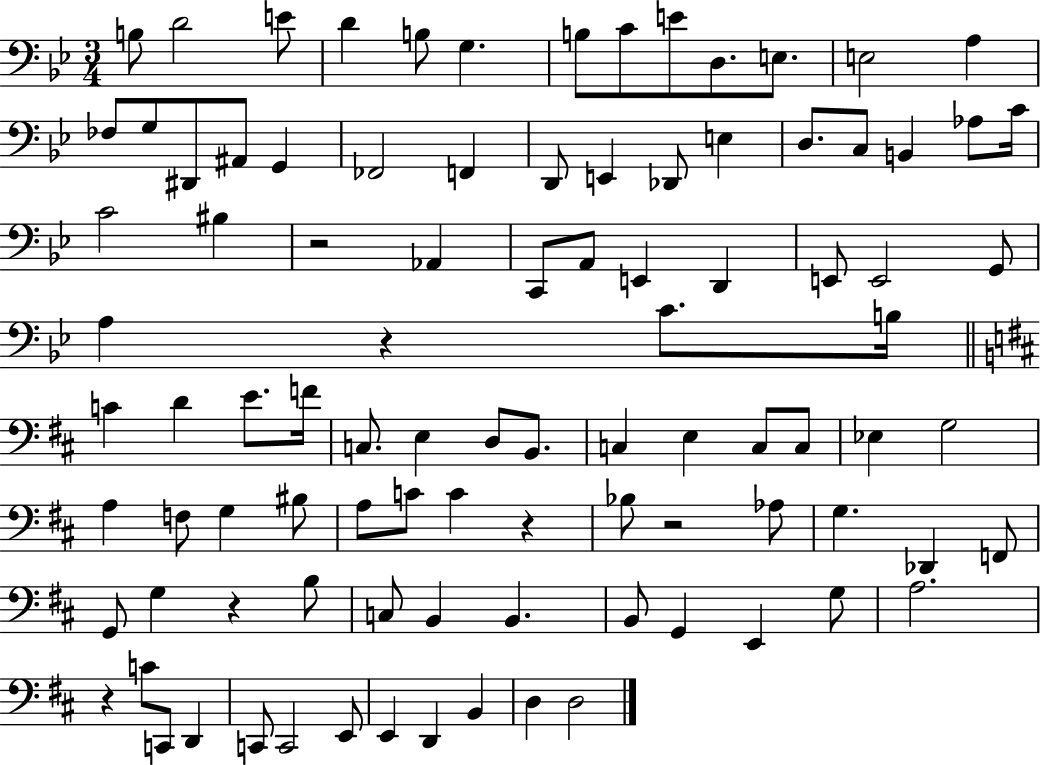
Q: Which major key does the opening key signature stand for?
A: Bb major